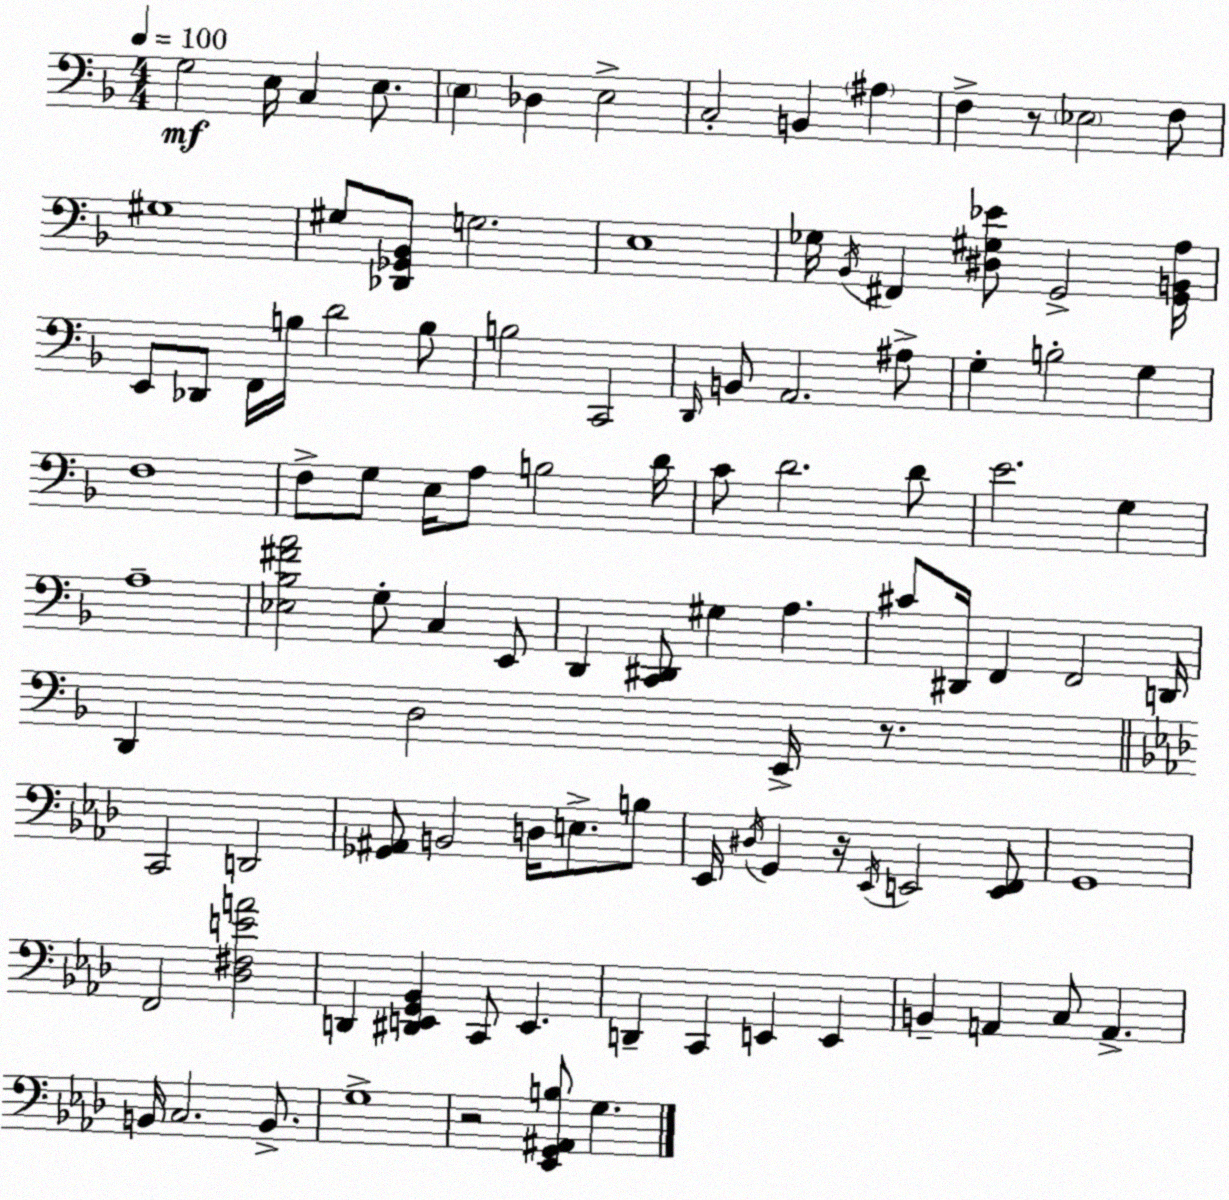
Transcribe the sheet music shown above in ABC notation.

X:1
T:
M:4/4
L:1/8
Q:1/4=100
K:Dm clef=bass
!mf!G,4 E,/2 C,2 E,3/2 | E,2 _D,2 !accent!E,4 | .C,4 =B,,2 ^A,2 | !accent!F,2 z _E,4 F, |
^G,8 | ^G, [_D,,_G,,B,,] =G,6 | E,8 | _G,/2 {/B,,/2} ^F,,2 [^D,^G,_E] !accent!=G,,4 [=G,,=B,,A,]/2 |
E,, _D,, F,,/2 =B,/2 =D4 =B, | =B,4 C,,4 | {D,,/2} =B,, A,,6 !accent!^A, | .G,2 .=B,4 G,2 |
F,8 | !accent!F, G, E,/2 A, =B,4 D/2 | C D6 D | E6 G,2 |
!tenuto!A,8 | [_E,B,^FA]4 .G, C,2 =E,, | D,,2 [C,,^D,,] ^G,2 A,3 | ^C ^D,,/2 F,,2 F,,4 =D,,/2 |
D,,2 D,4 !accent!E,,/2 z3/2 ||
K:Fm clef=bass
C,,4 =D,,4 | [_G,,^A,,] =B,,4 =D,/2 !accent!=E,3/2 =B, | E,,/2 {/^D,/2} G,,2 z/2 {/E,,/2} =E,,4 [=E,,F,,] | G,,8 |
F,,4 [D,^F,=E=A]4 | =D,,2 [^D,,=E,,G,,B,,]2 C,, =E,,3 | !tenuto!=D,,2 C,,2 =E,,2 =E,,2 | !tenuto!=B,,2 =A,,2 C, !accent!=A,,3 |
=B,,/2 C,6 !accent!=B,,3/2 | !accent!G,8 | z4 [E,,G,,^A,,=B,] G,3 |]